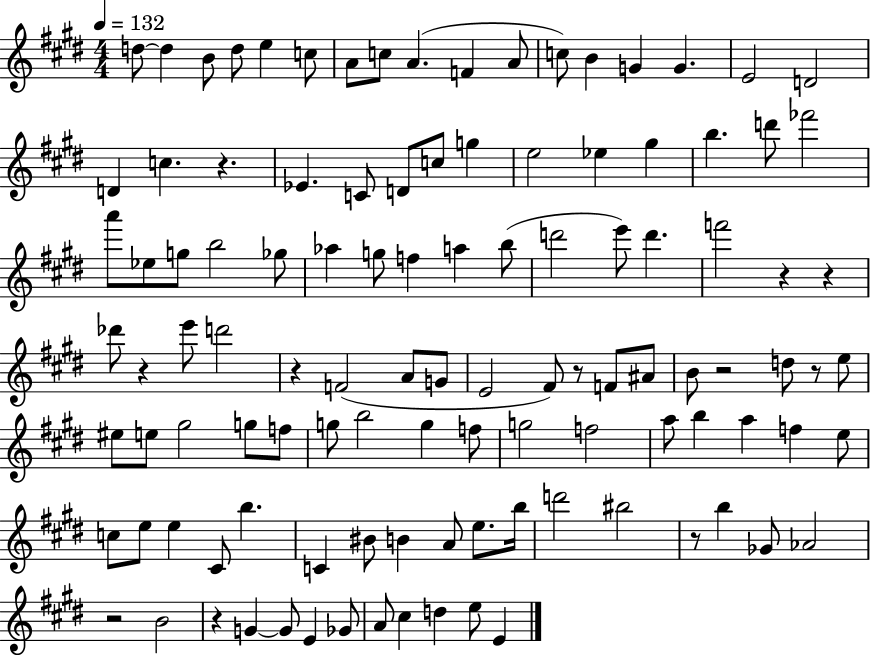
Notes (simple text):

D5/e D5/q B4/e D5/e E5/q C5/e A4/e C5/e A4/q. F4/q A4/e C5/e B4/q G4/q G4/q. E4/h D4/h D4/q C5/q. R/q. Eb4/q. C4/e D4/e C5/e G5/q E5/h Eb5/q G#5/q B5/q. D6/e Fb6/h A6/e Eb5/e G5/e B5/h Gb5/e Ab5/q G5/e F5/q A5/q B5/e D6/h E6/e D6/q. F6/h R/q R/q Db6/e R/q E6/e D6/h R/q F4/h A4/e G4/e E4/h F#4/e R/e F4/e A#4/e B4/e R/h D5/e R/e E5/e E#5/e E5/e G#5/h G5/e F5/e G5/e B5/h G5/q F5/e G5/h F5/h A5/e B5/q A5/q F5/q E5/e C5/e E5/e E5/q C#4/e B5/q. C4/q B#4/e B4/q A4/e E5/e. B5/s D6/h B#5/h R/e B5/q Gb4/e Ab4/h R/h B4/h R/q G4/q G4/e E4/q Gb4/e A4/e C#5/q D5/q E5/e E4/q